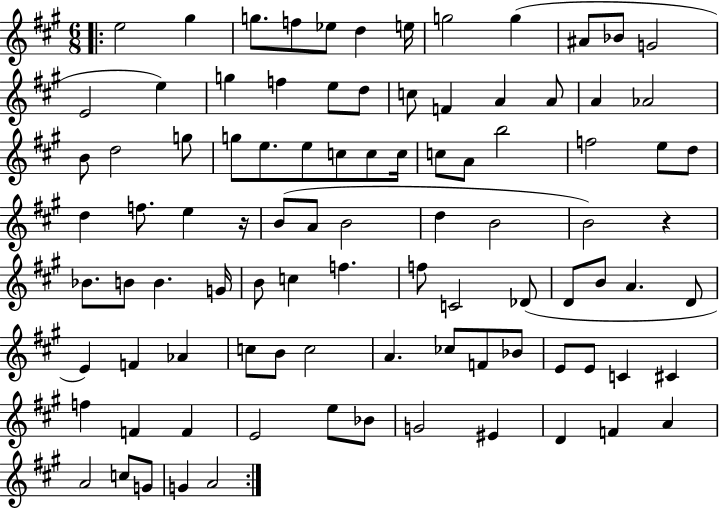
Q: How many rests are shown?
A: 2